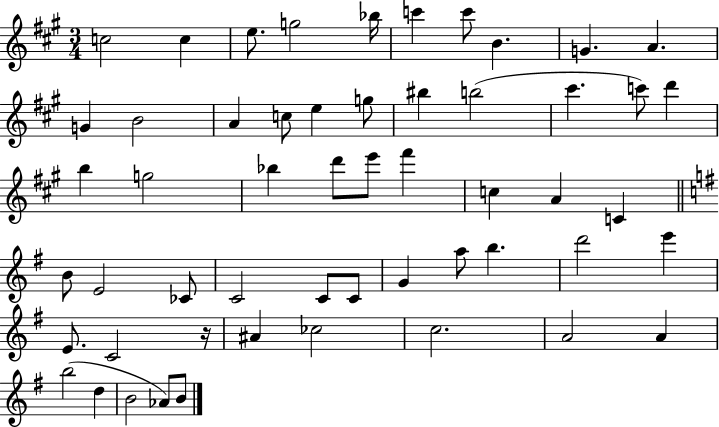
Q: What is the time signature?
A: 3/4